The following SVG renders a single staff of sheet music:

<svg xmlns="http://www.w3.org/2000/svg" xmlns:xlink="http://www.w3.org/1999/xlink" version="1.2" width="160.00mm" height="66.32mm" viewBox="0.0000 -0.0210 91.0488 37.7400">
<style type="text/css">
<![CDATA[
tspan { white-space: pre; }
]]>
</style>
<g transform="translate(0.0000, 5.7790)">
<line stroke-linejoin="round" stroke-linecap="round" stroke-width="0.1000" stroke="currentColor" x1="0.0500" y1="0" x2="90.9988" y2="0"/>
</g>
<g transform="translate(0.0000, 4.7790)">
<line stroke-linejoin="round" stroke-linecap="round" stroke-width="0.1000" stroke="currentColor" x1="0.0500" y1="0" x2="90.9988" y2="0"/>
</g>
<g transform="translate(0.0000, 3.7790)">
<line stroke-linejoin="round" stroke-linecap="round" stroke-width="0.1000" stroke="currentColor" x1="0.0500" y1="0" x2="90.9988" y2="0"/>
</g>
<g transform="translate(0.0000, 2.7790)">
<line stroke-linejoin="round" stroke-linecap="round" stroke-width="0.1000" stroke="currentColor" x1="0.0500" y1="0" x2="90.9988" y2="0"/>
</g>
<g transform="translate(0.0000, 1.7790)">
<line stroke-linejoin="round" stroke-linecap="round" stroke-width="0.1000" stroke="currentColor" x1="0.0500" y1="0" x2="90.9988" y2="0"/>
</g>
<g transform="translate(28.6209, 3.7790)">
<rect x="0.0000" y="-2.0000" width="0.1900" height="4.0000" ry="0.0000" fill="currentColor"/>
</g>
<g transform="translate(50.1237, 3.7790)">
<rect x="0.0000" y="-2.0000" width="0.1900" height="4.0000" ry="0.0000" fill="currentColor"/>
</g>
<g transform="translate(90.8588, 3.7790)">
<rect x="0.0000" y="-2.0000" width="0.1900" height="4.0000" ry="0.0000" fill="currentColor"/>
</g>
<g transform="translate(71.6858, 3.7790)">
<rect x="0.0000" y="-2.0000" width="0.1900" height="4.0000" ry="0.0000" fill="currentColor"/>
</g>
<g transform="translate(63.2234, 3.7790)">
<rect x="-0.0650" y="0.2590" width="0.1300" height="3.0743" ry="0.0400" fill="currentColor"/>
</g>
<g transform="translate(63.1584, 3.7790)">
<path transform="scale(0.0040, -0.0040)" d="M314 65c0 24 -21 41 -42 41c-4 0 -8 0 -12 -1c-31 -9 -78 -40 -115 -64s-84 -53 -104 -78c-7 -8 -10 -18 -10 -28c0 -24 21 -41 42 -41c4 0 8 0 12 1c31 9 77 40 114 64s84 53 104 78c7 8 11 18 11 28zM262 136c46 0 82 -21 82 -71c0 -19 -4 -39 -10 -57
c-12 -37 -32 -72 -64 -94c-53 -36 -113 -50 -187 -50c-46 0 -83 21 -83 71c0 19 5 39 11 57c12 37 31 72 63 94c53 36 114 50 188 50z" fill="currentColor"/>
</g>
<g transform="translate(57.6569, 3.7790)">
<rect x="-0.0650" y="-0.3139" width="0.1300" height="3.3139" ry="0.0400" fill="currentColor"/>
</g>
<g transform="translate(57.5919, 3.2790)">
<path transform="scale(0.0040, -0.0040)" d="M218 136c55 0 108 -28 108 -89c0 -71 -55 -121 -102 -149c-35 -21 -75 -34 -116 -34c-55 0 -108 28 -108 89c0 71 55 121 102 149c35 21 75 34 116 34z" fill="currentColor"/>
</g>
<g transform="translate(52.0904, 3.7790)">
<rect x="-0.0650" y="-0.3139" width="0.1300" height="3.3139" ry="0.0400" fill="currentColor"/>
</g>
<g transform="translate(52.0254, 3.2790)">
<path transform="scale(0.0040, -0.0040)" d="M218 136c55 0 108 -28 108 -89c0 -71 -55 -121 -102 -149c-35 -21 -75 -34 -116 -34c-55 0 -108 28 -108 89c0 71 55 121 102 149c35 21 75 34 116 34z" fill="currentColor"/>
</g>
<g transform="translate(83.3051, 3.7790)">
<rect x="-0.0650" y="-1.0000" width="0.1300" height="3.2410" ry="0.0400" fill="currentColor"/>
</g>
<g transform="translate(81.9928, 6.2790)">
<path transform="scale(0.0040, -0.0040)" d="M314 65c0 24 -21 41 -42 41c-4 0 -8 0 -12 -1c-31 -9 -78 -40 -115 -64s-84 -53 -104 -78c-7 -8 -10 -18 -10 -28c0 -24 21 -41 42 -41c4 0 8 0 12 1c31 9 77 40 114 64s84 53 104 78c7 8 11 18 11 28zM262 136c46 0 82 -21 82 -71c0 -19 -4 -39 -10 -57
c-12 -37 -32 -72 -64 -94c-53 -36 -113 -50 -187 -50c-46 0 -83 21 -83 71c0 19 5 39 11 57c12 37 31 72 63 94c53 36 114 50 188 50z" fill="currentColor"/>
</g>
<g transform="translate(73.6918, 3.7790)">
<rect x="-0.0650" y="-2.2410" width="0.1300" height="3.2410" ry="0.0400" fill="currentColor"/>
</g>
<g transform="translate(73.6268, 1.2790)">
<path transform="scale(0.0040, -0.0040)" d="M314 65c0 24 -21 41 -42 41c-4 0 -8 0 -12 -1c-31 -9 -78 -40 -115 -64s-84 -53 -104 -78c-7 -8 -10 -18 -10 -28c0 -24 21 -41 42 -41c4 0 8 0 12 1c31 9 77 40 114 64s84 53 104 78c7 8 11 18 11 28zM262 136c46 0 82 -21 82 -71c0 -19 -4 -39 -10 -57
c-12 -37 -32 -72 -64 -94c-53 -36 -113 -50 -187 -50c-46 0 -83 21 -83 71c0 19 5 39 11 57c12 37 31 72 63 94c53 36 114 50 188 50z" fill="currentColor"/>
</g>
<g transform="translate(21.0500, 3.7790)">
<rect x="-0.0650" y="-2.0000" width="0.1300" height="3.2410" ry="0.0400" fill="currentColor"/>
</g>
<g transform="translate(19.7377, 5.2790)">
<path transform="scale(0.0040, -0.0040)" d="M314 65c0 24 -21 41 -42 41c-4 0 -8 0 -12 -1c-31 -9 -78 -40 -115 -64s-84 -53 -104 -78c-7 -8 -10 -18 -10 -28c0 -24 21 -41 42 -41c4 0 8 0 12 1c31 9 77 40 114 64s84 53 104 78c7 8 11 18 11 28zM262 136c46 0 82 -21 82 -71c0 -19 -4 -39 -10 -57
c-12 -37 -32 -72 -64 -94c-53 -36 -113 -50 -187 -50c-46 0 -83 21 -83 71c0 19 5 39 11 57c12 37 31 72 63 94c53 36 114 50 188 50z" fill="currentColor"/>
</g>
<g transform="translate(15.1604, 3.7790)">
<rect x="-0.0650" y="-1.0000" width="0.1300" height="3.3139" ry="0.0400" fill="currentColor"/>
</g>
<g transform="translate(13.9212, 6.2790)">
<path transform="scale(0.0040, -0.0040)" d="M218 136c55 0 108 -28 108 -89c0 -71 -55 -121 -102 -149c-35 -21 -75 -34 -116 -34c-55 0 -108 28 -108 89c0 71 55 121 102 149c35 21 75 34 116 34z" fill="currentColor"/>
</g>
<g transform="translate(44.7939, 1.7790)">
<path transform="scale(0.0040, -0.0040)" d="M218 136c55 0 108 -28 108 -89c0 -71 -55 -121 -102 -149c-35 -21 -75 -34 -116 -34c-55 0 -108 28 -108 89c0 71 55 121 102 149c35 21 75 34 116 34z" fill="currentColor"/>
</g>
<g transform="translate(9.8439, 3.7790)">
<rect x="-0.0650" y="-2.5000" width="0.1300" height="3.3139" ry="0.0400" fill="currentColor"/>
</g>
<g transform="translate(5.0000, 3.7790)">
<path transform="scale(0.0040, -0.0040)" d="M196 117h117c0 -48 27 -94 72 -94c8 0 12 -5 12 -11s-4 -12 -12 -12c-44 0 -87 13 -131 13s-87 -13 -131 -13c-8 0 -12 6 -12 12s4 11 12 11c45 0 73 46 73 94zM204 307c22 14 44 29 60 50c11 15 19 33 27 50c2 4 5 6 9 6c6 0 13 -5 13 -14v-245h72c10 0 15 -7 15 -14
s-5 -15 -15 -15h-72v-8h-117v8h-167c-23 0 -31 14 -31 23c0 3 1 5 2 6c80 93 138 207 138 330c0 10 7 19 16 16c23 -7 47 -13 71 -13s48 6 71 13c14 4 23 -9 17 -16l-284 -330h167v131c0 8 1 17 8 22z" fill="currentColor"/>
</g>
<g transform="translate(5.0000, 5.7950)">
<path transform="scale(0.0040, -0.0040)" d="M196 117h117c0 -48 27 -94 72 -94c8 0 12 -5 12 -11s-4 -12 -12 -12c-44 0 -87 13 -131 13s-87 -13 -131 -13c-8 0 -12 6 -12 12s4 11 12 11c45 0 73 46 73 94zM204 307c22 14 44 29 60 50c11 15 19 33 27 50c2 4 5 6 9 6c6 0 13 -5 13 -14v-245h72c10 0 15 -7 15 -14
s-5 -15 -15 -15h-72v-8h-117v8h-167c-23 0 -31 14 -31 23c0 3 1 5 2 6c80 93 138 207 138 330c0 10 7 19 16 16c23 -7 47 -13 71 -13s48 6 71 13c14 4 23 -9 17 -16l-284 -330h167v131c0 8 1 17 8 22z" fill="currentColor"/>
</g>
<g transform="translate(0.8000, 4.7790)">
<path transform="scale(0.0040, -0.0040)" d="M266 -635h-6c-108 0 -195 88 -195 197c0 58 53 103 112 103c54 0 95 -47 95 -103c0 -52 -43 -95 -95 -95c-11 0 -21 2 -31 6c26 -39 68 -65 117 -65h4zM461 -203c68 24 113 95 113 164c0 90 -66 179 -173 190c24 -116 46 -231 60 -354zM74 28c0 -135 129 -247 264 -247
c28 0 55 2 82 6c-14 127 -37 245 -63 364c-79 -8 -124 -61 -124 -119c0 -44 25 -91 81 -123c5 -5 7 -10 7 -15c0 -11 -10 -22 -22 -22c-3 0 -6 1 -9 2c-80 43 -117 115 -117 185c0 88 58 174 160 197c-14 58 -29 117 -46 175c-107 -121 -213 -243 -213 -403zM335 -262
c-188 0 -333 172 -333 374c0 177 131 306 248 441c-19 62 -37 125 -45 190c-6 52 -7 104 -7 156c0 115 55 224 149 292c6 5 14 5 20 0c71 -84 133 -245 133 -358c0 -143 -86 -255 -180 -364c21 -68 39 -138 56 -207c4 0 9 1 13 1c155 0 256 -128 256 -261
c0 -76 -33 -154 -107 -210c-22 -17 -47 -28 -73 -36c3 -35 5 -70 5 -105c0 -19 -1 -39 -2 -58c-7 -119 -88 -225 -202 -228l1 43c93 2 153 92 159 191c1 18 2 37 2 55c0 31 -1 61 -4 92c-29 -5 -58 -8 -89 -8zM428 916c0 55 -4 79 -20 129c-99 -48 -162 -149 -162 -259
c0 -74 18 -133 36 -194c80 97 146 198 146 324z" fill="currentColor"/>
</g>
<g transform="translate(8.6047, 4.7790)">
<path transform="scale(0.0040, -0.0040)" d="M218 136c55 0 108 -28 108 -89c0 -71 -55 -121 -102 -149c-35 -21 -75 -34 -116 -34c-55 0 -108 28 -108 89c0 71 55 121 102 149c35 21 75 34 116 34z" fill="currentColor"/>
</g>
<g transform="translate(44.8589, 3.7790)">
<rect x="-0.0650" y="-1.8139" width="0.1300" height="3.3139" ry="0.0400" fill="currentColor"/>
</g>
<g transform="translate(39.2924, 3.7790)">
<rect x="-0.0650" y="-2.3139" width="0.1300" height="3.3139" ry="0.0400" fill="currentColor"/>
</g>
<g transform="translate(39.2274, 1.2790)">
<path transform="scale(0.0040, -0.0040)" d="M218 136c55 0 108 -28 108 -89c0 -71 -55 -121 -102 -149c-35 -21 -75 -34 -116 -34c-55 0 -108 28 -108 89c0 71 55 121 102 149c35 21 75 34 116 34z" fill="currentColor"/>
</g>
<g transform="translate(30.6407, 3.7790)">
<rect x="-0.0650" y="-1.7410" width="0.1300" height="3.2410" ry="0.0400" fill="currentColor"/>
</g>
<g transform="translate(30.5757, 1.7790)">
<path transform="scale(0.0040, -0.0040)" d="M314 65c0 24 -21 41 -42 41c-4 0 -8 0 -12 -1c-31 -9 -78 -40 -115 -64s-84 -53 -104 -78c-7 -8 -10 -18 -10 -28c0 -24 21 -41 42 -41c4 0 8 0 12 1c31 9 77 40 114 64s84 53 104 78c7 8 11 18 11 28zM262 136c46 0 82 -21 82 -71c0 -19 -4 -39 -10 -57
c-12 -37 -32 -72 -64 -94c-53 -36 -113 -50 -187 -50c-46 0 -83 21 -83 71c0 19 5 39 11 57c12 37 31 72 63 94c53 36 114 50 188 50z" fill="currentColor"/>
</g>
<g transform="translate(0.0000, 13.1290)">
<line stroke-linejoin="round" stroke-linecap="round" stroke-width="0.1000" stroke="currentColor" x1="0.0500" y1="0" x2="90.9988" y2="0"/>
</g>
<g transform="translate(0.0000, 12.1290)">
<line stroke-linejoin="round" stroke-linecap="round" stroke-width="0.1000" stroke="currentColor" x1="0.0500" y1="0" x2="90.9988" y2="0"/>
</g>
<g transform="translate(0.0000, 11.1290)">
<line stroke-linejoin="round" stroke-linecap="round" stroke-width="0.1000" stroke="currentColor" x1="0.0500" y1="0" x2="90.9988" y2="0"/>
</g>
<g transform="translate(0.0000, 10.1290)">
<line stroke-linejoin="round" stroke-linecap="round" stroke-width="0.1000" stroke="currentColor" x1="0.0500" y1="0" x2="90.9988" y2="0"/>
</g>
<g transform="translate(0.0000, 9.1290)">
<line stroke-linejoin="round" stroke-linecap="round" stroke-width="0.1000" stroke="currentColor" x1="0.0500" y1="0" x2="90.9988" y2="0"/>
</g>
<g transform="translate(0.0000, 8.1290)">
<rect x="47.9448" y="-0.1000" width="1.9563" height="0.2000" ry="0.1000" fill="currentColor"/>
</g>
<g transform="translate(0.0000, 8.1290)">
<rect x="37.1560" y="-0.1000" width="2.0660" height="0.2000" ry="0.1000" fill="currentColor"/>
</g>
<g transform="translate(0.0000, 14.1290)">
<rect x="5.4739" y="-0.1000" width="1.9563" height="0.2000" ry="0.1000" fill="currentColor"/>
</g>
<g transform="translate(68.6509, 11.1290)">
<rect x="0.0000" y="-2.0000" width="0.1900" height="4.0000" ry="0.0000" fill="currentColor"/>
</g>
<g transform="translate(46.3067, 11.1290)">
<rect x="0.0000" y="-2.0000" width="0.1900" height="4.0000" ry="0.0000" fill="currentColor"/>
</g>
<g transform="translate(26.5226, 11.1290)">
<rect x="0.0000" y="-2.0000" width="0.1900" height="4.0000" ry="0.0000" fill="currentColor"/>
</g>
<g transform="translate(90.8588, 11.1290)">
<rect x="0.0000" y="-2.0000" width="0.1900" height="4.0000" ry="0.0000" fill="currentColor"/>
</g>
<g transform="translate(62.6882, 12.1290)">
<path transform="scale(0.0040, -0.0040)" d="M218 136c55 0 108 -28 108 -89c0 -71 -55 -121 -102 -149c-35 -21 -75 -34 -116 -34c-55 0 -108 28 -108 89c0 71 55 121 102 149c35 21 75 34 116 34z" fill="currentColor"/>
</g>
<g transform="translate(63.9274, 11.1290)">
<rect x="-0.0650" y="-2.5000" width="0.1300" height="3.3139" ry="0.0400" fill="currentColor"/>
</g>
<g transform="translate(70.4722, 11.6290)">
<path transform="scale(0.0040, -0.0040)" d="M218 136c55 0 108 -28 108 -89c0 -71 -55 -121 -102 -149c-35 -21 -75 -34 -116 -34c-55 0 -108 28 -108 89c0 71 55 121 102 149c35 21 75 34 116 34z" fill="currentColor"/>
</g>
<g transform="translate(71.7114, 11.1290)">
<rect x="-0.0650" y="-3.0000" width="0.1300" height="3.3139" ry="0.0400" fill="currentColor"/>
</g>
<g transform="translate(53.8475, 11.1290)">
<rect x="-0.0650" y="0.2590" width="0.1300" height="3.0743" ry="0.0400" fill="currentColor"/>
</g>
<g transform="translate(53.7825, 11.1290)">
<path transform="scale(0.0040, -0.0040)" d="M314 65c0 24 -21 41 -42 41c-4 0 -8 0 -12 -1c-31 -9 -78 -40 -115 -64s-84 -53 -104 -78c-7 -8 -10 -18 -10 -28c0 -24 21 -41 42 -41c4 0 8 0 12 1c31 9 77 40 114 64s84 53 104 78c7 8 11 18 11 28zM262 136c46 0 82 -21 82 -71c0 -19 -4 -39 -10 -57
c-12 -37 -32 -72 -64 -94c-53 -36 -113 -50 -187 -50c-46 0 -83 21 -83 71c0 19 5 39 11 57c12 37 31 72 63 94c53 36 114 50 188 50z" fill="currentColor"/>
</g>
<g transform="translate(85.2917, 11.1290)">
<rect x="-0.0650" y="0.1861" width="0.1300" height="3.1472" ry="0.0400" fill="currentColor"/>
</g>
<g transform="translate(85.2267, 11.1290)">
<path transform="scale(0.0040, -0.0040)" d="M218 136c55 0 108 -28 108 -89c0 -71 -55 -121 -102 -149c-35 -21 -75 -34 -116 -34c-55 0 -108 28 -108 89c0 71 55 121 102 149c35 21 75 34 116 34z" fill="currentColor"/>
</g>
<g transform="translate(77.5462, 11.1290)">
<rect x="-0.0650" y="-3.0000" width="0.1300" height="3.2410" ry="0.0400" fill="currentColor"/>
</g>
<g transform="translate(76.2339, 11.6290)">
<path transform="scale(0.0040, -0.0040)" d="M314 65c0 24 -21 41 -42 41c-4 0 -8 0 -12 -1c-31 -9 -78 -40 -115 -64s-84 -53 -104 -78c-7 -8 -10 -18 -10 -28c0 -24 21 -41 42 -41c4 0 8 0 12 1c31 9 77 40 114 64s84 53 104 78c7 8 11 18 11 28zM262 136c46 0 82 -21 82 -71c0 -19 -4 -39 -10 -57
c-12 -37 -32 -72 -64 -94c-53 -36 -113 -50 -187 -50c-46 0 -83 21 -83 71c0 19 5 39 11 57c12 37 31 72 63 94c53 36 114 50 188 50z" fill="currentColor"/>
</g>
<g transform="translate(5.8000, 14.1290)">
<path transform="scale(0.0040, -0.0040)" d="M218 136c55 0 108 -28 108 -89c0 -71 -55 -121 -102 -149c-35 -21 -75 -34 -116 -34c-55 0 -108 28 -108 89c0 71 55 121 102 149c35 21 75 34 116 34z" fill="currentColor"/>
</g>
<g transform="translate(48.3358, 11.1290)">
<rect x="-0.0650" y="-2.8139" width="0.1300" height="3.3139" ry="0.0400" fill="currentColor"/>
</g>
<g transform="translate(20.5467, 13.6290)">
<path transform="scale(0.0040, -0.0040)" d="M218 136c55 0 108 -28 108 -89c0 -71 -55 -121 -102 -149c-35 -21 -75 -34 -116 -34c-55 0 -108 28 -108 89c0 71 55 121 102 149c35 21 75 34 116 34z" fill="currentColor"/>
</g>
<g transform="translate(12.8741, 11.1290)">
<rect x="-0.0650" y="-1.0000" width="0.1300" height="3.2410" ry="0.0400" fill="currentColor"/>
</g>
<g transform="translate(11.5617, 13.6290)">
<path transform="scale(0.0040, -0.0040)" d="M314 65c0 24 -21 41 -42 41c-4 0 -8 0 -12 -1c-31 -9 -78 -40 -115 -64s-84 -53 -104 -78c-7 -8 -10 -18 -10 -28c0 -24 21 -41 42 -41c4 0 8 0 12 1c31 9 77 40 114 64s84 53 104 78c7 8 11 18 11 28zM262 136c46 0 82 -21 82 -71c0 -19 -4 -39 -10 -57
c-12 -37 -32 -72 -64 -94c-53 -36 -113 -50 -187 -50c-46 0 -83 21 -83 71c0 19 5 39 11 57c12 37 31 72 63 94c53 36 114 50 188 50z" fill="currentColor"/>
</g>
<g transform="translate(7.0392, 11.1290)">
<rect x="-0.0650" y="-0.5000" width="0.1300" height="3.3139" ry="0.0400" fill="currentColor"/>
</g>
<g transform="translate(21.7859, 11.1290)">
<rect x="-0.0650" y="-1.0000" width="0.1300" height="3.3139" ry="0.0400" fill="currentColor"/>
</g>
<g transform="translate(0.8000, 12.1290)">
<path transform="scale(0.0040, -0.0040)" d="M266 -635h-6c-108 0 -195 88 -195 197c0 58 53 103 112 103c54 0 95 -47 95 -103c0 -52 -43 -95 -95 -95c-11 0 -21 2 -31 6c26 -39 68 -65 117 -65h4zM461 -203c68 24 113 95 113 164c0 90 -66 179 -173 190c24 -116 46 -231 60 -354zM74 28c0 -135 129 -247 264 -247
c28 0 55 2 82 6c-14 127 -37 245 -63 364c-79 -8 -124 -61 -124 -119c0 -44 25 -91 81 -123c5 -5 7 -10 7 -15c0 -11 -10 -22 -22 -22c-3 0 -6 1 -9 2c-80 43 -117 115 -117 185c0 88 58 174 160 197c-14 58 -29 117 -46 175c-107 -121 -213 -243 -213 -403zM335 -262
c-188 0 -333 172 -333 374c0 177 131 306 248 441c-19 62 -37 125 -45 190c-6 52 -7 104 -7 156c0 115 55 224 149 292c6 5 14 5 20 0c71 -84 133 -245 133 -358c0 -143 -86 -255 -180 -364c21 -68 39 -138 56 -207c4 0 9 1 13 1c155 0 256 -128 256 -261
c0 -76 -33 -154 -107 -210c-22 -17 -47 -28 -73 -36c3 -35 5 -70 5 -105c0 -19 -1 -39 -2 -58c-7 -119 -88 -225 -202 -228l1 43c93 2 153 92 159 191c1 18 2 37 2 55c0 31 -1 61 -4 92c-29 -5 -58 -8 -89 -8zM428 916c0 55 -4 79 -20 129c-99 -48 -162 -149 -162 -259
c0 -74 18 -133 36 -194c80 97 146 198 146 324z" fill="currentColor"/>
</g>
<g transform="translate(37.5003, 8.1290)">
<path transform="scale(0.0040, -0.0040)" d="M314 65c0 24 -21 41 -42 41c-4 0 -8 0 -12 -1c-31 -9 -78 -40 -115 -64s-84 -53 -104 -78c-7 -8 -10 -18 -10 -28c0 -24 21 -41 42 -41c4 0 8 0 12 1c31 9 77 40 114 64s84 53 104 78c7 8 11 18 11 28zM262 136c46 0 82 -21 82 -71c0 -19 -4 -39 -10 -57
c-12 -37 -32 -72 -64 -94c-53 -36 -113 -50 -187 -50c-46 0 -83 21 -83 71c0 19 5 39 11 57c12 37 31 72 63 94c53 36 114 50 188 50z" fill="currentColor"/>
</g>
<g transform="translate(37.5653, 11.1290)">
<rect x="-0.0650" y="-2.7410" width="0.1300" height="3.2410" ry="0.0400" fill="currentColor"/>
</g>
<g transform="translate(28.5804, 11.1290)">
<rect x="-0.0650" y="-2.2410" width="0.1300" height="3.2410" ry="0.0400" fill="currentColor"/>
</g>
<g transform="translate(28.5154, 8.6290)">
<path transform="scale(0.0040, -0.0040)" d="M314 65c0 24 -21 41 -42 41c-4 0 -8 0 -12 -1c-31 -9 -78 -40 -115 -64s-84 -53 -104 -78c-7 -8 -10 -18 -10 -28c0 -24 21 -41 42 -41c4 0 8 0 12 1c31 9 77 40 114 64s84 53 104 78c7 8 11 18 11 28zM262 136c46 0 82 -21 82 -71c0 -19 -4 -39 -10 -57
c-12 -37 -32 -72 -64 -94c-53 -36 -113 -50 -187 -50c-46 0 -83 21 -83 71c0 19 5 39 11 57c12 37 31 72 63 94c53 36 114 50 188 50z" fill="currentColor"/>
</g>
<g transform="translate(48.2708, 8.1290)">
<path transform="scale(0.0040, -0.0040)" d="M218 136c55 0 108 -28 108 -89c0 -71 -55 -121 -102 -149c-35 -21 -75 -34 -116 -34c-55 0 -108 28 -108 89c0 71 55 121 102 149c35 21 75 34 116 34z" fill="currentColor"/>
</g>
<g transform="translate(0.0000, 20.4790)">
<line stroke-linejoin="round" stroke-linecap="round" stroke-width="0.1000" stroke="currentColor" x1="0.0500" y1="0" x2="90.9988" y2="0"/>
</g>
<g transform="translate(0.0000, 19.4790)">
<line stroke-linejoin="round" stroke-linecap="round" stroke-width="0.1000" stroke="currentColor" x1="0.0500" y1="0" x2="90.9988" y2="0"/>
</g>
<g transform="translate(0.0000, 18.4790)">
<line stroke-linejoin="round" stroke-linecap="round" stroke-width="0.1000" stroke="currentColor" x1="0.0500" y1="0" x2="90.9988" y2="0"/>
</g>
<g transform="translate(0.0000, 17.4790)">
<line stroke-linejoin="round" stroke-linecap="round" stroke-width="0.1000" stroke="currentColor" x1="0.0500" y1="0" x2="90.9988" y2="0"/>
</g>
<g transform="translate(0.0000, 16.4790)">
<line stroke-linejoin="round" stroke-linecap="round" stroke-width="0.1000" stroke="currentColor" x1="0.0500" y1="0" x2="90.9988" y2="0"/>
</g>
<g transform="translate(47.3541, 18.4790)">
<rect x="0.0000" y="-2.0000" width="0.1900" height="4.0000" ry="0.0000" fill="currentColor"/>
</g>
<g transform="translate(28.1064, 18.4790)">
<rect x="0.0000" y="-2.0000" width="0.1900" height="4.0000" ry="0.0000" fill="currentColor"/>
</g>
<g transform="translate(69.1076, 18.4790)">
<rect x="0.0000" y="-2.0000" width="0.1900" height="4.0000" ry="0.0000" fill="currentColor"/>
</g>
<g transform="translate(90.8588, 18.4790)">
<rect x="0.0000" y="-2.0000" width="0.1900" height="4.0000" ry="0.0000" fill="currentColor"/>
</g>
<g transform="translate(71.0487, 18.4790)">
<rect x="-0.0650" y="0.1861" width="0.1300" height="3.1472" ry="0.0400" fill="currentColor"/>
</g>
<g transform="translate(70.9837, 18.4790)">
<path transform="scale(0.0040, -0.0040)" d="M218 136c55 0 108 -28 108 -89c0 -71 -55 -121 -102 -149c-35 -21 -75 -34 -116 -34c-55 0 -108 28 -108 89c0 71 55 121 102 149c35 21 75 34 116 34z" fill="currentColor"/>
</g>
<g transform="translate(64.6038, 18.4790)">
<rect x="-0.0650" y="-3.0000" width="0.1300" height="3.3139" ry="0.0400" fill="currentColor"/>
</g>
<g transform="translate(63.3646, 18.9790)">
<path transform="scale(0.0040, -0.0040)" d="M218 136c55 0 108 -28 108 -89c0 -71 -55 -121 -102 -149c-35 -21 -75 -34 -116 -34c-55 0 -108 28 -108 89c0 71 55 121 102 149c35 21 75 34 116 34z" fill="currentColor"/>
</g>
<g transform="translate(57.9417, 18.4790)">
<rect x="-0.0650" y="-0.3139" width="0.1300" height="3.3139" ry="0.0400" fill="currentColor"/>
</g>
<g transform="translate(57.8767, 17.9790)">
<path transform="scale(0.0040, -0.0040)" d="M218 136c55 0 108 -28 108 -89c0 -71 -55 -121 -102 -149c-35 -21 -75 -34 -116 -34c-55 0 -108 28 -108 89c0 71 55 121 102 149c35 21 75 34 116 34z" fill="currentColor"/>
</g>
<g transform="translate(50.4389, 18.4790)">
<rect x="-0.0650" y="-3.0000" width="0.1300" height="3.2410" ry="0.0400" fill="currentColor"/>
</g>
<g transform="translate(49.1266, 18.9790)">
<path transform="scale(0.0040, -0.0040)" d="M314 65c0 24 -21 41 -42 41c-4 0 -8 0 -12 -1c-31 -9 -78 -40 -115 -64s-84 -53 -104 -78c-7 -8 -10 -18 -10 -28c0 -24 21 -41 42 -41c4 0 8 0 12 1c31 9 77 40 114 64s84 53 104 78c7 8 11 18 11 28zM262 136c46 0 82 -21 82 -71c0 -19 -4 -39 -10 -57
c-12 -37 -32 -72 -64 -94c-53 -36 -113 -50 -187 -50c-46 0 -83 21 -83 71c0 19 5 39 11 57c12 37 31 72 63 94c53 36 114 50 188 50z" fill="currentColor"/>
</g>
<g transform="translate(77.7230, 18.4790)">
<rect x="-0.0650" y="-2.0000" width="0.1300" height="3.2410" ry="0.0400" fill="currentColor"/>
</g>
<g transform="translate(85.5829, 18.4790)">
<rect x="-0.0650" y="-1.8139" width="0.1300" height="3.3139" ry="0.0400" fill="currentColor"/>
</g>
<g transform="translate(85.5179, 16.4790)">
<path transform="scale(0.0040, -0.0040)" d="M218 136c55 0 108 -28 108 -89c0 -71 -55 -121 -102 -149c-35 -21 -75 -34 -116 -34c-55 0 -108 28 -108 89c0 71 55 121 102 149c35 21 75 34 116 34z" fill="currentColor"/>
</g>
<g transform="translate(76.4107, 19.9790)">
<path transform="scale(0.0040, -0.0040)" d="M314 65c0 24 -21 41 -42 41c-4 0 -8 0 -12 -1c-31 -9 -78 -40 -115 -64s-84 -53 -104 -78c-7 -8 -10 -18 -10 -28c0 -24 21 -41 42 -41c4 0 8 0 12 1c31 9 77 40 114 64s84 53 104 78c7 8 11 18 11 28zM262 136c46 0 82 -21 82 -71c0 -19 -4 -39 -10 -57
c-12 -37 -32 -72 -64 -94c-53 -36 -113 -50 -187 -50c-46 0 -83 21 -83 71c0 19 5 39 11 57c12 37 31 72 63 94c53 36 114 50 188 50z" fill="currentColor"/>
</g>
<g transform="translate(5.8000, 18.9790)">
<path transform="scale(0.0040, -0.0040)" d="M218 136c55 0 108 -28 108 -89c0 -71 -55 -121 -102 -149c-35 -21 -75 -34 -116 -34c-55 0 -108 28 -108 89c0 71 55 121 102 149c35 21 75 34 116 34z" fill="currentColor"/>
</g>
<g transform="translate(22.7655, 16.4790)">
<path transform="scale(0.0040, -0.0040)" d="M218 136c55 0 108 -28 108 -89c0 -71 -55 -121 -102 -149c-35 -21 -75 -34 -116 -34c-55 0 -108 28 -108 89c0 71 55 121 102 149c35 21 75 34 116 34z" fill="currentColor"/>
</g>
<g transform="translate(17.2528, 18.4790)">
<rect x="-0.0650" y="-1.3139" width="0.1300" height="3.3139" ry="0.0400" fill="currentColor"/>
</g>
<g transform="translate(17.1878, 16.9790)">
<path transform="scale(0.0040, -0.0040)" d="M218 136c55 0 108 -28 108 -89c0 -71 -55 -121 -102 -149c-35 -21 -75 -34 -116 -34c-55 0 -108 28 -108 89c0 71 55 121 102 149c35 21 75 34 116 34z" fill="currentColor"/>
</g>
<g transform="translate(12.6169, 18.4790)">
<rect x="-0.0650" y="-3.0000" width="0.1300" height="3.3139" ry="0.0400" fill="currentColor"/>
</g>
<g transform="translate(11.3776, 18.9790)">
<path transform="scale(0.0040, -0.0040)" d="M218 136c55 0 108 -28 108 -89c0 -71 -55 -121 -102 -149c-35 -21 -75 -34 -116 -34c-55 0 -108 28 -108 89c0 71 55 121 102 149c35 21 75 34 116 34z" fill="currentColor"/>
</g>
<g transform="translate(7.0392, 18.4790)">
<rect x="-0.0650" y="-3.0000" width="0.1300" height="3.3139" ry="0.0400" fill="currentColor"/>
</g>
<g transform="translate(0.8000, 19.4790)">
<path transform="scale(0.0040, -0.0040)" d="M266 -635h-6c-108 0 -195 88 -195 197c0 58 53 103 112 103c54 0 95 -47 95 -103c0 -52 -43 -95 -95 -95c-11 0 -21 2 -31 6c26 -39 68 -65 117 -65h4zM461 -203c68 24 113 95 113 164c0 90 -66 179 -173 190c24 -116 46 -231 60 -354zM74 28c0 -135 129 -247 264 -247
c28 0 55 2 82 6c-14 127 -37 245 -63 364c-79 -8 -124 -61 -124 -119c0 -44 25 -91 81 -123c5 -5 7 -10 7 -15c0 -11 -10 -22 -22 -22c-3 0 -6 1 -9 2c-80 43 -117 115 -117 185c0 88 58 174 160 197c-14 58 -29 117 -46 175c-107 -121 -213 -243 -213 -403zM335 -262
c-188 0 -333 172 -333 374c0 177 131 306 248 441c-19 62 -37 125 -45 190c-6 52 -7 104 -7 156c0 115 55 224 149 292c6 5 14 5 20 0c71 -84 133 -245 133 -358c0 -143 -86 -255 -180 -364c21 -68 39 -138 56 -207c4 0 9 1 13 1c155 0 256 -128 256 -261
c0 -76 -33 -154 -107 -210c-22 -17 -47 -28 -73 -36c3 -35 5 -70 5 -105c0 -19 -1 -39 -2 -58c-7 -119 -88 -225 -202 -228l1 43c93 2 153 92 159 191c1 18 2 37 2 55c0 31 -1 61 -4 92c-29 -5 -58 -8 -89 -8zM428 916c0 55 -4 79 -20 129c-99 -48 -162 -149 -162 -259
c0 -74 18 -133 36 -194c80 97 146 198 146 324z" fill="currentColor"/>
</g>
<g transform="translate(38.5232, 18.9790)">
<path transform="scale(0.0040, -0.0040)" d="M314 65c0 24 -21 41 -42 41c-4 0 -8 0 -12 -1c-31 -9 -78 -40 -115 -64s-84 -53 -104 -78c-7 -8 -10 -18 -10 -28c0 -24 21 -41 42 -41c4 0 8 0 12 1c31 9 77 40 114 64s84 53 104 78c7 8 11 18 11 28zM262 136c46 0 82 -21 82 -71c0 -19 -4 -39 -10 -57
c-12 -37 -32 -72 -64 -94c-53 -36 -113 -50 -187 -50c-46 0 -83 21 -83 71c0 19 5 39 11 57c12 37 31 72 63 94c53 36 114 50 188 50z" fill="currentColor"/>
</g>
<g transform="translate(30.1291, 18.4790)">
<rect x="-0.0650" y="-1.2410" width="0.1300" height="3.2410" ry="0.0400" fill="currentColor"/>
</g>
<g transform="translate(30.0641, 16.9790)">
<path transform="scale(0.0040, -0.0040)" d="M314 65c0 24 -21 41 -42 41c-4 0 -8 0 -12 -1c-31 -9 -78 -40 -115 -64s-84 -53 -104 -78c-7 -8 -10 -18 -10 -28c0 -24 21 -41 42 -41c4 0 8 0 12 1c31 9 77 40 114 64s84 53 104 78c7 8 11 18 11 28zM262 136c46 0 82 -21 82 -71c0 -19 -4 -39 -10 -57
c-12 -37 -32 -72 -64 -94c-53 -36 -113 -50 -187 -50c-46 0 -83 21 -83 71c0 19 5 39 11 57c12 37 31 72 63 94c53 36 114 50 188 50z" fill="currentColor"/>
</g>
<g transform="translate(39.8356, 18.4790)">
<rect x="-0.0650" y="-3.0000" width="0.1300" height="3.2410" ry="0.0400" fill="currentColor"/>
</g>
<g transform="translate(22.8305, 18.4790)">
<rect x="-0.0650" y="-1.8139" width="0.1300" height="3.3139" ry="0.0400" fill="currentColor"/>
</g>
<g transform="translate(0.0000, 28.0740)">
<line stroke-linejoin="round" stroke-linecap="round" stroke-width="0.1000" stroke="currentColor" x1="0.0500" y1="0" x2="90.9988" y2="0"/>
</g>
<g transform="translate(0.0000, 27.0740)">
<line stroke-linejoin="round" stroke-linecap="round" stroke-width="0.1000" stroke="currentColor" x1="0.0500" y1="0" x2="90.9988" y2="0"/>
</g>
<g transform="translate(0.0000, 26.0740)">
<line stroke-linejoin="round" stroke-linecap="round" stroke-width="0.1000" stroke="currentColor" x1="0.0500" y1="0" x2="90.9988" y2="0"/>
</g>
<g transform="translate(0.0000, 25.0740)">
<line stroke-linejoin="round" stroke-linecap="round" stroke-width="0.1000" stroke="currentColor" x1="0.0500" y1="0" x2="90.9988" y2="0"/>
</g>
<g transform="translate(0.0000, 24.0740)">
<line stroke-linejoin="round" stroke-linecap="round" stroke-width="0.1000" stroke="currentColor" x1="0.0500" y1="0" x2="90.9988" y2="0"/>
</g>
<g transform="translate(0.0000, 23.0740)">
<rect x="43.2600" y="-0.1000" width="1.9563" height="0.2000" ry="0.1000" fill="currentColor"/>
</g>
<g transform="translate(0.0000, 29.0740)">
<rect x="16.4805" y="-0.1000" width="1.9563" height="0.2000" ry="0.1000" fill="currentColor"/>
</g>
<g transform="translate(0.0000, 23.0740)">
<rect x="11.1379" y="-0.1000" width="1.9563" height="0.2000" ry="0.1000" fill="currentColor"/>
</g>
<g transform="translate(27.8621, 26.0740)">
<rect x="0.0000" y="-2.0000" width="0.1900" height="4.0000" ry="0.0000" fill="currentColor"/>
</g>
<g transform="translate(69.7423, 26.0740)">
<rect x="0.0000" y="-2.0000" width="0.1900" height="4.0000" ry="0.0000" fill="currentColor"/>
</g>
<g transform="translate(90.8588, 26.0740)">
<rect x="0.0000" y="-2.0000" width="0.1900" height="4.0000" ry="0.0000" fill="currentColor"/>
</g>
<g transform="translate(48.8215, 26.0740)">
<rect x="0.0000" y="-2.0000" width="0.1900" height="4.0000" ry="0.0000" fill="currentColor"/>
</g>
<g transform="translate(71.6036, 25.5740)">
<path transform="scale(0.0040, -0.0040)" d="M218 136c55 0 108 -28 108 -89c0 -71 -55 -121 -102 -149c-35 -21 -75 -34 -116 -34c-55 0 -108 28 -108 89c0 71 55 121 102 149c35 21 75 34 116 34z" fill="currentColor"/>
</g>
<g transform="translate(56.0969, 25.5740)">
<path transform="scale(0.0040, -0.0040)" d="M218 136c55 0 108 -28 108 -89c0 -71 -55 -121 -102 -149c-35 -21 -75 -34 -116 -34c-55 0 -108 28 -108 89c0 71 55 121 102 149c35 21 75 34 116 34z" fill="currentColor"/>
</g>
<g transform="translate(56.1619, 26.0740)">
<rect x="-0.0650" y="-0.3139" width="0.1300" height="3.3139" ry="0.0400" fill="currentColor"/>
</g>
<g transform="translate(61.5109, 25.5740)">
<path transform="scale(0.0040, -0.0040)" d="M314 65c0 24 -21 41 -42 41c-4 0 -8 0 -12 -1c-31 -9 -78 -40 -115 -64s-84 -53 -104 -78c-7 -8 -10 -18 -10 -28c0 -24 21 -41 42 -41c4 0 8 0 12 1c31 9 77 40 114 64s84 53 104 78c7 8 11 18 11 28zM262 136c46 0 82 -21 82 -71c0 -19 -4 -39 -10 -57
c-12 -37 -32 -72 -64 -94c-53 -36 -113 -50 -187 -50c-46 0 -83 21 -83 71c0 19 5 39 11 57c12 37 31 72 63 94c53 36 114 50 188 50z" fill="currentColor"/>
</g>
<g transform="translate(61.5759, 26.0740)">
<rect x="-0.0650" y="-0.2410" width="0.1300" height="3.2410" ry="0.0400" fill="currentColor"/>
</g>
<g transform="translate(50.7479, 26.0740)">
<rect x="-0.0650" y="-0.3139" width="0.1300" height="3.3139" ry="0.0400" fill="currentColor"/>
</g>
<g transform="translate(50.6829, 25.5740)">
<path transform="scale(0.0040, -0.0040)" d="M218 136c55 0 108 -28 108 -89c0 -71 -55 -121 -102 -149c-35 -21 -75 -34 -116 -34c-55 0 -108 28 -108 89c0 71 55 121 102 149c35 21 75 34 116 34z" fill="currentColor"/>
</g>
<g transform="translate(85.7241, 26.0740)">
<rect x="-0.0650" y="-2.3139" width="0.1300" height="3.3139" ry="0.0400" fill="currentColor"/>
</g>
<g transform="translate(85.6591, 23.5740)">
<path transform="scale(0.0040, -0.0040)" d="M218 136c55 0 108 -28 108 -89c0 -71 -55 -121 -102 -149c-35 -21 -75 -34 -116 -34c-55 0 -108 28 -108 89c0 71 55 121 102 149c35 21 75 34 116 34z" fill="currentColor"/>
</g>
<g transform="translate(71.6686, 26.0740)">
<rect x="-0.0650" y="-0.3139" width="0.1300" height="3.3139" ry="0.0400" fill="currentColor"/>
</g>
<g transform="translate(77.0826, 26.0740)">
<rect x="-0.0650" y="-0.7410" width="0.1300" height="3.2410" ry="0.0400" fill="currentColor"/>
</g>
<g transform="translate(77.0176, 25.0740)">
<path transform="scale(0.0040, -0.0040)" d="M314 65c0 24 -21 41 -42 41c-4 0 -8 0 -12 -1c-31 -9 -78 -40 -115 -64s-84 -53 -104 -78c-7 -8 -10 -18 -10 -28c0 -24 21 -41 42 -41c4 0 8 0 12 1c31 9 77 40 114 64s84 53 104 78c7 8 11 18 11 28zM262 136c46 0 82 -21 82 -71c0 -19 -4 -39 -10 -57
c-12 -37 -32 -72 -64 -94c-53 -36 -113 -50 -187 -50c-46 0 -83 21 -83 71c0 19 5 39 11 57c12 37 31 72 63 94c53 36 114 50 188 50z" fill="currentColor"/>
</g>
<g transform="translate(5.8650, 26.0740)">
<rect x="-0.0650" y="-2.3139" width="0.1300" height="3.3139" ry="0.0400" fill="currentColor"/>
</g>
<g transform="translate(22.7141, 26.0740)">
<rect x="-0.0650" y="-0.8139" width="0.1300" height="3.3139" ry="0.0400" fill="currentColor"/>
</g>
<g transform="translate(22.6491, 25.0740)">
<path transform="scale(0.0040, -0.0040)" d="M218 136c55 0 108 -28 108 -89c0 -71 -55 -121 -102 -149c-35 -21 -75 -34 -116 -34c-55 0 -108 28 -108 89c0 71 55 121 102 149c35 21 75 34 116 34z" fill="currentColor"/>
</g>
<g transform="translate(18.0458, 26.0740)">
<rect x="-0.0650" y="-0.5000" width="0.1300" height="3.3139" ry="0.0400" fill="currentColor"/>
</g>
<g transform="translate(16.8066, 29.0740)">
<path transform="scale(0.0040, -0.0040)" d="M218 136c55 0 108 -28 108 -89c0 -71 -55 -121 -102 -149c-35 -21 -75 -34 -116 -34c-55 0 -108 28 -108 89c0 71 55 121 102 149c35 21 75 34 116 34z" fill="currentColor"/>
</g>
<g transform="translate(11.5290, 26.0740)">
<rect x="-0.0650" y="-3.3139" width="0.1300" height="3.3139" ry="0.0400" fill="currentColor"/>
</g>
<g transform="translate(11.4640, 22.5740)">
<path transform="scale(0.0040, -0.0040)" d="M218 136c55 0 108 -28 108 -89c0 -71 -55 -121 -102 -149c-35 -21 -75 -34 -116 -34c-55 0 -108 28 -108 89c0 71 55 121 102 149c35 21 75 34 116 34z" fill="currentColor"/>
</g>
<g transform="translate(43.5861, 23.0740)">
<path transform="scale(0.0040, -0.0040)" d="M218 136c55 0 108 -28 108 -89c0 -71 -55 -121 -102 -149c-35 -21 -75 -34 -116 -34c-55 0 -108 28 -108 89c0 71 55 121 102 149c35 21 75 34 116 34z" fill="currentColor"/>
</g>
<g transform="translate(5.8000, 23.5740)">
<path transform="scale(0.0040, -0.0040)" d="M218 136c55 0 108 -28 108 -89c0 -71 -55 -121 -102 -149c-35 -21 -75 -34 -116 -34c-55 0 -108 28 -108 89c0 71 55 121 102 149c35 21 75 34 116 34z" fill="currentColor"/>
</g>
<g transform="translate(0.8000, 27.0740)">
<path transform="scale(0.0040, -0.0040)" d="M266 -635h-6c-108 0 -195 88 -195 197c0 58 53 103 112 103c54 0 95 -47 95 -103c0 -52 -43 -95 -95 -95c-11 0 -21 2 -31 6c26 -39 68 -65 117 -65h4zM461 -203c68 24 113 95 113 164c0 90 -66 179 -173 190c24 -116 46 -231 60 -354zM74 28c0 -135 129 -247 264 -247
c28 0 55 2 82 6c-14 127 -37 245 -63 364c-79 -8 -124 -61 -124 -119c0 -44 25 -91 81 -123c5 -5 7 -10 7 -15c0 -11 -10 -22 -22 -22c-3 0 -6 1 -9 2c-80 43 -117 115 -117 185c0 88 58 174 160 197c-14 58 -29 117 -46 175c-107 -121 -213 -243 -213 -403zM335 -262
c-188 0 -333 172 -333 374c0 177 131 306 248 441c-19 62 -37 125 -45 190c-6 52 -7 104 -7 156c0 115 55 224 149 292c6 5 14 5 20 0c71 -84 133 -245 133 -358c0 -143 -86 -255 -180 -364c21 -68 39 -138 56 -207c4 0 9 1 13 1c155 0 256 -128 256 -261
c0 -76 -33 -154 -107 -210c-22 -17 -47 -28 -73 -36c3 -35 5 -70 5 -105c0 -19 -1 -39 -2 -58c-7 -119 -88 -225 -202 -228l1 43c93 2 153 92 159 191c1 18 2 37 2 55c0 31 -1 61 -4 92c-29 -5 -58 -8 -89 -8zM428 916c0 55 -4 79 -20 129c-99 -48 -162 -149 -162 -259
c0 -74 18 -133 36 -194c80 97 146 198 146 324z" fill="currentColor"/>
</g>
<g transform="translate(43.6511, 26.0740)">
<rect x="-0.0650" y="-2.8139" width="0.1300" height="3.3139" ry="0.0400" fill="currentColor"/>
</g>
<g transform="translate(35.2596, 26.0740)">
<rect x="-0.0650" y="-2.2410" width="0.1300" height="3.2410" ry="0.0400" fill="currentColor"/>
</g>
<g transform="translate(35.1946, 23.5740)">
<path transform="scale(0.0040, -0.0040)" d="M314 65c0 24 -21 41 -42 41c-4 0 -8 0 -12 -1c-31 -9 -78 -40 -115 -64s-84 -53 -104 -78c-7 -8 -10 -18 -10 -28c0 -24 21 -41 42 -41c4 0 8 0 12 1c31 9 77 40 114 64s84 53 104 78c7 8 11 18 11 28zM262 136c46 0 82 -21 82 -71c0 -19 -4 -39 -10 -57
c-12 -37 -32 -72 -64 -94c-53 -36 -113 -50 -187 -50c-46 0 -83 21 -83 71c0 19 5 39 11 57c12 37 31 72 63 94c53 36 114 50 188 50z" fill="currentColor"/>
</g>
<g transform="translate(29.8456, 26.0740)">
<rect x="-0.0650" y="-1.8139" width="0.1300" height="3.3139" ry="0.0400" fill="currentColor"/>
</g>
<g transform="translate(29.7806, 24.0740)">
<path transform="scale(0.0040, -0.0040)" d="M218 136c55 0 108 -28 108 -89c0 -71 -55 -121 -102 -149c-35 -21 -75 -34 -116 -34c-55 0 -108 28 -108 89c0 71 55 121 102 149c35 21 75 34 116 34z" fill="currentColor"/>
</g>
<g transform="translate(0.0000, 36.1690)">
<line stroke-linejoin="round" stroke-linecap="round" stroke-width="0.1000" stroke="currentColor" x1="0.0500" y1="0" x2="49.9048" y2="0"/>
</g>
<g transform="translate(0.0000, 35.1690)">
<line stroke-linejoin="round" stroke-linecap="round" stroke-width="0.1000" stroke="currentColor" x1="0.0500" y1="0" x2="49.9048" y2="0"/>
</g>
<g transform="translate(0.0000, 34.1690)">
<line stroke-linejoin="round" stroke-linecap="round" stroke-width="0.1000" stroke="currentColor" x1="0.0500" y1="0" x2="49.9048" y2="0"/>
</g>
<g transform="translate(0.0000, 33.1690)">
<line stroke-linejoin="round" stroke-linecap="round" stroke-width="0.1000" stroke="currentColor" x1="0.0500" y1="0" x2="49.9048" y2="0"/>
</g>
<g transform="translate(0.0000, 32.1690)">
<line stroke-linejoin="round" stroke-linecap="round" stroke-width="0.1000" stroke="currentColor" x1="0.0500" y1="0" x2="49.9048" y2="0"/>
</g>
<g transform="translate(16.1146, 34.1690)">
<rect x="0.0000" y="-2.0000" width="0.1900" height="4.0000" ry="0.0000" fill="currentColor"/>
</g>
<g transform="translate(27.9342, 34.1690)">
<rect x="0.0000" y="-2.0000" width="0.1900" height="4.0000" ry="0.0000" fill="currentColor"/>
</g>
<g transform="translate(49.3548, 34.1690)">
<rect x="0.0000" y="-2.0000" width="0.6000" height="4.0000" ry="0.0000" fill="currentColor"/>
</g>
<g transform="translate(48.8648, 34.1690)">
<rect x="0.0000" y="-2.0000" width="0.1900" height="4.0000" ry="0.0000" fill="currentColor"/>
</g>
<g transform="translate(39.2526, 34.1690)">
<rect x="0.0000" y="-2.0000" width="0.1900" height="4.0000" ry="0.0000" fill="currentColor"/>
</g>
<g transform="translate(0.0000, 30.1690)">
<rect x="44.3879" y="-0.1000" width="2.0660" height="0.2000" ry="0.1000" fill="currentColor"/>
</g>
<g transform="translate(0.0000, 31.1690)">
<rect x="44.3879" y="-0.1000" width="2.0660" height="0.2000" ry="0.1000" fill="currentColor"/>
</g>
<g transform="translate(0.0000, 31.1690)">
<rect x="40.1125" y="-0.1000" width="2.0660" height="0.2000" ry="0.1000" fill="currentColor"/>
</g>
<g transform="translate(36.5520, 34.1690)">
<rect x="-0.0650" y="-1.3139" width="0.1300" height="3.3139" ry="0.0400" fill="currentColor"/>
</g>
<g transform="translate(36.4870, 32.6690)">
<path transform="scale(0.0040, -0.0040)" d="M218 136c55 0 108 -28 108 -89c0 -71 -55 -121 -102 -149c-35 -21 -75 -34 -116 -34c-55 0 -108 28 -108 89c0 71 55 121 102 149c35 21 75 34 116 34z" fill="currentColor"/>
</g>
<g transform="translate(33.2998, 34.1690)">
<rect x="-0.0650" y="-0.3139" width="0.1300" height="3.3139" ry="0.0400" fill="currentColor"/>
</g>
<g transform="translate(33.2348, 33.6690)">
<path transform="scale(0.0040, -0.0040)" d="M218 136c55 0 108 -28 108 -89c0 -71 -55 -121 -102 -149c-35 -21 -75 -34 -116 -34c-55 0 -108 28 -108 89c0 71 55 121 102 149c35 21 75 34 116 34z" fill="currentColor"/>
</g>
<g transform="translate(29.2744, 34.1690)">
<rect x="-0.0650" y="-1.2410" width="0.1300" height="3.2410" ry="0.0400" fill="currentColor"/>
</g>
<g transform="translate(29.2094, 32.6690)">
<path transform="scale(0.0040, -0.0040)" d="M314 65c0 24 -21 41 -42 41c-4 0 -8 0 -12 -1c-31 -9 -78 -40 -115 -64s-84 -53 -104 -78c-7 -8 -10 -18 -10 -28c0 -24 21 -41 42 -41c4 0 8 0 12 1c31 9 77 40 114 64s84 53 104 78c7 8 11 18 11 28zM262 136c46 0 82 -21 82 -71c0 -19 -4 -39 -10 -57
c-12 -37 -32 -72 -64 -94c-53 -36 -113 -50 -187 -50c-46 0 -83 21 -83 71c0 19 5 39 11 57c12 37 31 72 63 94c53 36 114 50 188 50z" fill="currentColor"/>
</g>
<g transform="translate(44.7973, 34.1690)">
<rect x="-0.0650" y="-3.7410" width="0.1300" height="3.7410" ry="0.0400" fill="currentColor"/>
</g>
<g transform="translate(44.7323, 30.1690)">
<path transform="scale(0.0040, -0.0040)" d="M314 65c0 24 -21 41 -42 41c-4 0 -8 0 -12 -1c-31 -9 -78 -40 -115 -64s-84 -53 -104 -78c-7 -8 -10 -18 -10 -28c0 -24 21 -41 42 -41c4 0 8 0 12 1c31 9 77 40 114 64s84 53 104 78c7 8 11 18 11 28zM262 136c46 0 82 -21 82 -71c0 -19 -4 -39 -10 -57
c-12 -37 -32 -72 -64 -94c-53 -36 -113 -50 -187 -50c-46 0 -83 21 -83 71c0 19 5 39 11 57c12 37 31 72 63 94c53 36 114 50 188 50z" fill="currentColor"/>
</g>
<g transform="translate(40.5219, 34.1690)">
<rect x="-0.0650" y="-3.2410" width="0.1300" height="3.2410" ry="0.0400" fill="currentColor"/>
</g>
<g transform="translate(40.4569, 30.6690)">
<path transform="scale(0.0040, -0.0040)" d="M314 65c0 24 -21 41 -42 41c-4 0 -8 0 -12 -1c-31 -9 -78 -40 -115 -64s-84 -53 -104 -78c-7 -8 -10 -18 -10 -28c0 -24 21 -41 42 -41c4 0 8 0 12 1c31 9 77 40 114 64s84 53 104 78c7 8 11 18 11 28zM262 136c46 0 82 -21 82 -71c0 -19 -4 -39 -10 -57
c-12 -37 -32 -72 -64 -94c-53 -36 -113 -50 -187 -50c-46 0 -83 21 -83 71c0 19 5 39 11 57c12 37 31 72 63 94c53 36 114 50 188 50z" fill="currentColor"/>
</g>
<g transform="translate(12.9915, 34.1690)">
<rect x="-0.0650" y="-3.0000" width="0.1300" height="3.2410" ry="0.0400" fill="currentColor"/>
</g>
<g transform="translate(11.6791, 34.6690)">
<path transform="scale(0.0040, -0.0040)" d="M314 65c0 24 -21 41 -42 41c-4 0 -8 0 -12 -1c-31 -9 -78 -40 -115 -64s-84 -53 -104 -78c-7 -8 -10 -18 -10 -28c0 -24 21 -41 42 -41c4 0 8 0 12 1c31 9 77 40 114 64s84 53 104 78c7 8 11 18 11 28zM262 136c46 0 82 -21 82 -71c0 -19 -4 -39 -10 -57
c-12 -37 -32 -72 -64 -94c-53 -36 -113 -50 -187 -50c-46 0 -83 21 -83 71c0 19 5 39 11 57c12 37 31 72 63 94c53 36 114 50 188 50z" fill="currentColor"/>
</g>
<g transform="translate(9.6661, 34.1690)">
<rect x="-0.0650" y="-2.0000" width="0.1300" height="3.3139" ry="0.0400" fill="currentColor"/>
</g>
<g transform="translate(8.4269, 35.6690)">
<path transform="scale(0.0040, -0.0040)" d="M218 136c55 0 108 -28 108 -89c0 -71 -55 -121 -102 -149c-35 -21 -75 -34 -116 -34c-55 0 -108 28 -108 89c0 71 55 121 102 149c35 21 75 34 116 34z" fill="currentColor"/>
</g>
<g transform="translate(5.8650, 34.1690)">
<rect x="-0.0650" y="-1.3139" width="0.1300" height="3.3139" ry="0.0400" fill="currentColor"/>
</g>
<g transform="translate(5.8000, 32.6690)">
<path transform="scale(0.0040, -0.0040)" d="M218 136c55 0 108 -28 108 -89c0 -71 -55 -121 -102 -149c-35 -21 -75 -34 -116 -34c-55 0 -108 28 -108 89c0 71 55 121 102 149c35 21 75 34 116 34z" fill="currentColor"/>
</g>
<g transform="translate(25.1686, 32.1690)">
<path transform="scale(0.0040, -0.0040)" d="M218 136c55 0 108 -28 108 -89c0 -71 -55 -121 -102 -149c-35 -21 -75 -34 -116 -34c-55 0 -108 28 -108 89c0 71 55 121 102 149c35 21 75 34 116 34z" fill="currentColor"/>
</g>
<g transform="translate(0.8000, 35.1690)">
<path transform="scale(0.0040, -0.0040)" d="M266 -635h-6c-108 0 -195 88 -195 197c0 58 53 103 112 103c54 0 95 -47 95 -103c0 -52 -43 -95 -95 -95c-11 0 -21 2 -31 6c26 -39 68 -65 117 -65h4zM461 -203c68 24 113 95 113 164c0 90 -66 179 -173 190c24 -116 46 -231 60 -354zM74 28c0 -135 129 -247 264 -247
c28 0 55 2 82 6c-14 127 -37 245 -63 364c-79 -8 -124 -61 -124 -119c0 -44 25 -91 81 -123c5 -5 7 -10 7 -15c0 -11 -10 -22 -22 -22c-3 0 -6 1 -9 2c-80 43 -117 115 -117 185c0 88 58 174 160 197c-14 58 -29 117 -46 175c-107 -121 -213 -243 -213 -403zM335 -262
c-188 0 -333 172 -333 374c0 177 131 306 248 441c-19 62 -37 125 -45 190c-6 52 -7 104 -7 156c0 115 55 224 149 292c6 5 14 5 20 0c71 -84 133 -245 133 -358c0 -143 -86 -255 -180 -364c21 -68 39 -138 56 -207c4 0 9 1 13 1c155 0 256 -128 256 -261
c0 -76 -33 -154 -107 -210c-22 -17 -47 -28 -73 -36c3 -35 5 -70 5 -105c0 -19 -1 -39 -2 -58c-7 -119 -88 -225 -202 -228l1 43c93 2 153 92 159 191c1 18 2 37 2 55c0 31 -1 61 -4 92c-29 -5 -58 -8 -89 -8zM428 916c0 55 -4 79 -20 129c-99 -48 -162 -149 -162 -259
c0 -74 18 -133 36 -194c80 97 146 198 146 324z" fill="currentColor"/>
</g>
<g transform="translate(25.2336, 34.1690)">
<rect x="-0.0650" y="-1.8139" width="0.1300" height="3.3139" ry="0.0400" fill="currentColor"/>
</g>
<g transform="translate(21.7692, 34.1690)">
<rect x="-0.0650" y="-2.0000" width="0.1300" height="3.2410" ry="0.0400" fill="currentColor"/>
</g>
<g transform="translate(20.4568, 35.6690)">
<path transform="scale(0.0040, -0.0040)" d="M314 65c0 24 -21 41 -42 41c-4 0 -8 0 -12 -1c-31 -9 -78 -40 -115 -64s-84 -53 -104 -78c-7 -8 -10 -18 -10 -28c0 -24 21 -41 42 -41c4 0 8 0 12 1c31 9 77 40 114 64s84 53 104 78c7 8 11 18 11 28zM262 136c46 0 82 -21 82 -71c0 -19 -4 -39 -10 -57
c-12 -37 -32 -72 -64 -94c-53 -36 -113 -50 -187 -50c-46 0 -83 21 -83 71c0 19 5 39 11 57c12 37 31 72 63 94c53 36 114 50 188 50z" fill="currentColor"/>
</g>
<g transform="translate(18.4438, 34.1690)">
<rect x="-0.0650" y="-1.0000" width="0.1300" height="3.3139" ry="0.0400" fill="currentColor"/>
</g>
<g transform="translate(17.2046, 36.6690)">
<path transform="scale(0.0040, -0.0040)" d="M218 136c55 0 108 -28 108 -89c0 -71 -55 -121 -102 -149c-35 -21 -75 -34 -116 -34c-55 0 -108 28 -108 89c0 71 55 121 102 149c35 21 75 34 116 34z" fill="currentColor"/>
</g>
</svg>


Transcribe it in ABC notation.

X:1
T:
M:4/4
L:1/8
K:C
G2 D2 F4 | f4 g2 f2 | c2 c2 B4 | g4 D4 |
C2 D4 D2 | g4 a4 | a2 B4 G2 | A2 A4 B2 |
A2 A2 e2 f2 | e4 A4 | A4 c2 A2 | B2 F4 f2 |
g2 b2 C2 d2 | f2 g4 a2 | c2 c2 c4 | c2 d4 g2 |
e2 F2 A4 | D2 F4 f2 | e4 c2 e2 | b4 c'4 |]